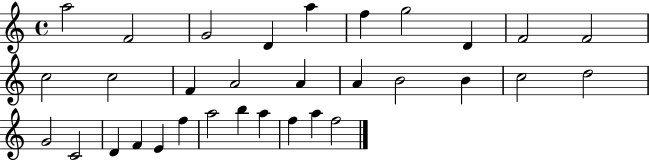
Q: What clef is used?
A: treble